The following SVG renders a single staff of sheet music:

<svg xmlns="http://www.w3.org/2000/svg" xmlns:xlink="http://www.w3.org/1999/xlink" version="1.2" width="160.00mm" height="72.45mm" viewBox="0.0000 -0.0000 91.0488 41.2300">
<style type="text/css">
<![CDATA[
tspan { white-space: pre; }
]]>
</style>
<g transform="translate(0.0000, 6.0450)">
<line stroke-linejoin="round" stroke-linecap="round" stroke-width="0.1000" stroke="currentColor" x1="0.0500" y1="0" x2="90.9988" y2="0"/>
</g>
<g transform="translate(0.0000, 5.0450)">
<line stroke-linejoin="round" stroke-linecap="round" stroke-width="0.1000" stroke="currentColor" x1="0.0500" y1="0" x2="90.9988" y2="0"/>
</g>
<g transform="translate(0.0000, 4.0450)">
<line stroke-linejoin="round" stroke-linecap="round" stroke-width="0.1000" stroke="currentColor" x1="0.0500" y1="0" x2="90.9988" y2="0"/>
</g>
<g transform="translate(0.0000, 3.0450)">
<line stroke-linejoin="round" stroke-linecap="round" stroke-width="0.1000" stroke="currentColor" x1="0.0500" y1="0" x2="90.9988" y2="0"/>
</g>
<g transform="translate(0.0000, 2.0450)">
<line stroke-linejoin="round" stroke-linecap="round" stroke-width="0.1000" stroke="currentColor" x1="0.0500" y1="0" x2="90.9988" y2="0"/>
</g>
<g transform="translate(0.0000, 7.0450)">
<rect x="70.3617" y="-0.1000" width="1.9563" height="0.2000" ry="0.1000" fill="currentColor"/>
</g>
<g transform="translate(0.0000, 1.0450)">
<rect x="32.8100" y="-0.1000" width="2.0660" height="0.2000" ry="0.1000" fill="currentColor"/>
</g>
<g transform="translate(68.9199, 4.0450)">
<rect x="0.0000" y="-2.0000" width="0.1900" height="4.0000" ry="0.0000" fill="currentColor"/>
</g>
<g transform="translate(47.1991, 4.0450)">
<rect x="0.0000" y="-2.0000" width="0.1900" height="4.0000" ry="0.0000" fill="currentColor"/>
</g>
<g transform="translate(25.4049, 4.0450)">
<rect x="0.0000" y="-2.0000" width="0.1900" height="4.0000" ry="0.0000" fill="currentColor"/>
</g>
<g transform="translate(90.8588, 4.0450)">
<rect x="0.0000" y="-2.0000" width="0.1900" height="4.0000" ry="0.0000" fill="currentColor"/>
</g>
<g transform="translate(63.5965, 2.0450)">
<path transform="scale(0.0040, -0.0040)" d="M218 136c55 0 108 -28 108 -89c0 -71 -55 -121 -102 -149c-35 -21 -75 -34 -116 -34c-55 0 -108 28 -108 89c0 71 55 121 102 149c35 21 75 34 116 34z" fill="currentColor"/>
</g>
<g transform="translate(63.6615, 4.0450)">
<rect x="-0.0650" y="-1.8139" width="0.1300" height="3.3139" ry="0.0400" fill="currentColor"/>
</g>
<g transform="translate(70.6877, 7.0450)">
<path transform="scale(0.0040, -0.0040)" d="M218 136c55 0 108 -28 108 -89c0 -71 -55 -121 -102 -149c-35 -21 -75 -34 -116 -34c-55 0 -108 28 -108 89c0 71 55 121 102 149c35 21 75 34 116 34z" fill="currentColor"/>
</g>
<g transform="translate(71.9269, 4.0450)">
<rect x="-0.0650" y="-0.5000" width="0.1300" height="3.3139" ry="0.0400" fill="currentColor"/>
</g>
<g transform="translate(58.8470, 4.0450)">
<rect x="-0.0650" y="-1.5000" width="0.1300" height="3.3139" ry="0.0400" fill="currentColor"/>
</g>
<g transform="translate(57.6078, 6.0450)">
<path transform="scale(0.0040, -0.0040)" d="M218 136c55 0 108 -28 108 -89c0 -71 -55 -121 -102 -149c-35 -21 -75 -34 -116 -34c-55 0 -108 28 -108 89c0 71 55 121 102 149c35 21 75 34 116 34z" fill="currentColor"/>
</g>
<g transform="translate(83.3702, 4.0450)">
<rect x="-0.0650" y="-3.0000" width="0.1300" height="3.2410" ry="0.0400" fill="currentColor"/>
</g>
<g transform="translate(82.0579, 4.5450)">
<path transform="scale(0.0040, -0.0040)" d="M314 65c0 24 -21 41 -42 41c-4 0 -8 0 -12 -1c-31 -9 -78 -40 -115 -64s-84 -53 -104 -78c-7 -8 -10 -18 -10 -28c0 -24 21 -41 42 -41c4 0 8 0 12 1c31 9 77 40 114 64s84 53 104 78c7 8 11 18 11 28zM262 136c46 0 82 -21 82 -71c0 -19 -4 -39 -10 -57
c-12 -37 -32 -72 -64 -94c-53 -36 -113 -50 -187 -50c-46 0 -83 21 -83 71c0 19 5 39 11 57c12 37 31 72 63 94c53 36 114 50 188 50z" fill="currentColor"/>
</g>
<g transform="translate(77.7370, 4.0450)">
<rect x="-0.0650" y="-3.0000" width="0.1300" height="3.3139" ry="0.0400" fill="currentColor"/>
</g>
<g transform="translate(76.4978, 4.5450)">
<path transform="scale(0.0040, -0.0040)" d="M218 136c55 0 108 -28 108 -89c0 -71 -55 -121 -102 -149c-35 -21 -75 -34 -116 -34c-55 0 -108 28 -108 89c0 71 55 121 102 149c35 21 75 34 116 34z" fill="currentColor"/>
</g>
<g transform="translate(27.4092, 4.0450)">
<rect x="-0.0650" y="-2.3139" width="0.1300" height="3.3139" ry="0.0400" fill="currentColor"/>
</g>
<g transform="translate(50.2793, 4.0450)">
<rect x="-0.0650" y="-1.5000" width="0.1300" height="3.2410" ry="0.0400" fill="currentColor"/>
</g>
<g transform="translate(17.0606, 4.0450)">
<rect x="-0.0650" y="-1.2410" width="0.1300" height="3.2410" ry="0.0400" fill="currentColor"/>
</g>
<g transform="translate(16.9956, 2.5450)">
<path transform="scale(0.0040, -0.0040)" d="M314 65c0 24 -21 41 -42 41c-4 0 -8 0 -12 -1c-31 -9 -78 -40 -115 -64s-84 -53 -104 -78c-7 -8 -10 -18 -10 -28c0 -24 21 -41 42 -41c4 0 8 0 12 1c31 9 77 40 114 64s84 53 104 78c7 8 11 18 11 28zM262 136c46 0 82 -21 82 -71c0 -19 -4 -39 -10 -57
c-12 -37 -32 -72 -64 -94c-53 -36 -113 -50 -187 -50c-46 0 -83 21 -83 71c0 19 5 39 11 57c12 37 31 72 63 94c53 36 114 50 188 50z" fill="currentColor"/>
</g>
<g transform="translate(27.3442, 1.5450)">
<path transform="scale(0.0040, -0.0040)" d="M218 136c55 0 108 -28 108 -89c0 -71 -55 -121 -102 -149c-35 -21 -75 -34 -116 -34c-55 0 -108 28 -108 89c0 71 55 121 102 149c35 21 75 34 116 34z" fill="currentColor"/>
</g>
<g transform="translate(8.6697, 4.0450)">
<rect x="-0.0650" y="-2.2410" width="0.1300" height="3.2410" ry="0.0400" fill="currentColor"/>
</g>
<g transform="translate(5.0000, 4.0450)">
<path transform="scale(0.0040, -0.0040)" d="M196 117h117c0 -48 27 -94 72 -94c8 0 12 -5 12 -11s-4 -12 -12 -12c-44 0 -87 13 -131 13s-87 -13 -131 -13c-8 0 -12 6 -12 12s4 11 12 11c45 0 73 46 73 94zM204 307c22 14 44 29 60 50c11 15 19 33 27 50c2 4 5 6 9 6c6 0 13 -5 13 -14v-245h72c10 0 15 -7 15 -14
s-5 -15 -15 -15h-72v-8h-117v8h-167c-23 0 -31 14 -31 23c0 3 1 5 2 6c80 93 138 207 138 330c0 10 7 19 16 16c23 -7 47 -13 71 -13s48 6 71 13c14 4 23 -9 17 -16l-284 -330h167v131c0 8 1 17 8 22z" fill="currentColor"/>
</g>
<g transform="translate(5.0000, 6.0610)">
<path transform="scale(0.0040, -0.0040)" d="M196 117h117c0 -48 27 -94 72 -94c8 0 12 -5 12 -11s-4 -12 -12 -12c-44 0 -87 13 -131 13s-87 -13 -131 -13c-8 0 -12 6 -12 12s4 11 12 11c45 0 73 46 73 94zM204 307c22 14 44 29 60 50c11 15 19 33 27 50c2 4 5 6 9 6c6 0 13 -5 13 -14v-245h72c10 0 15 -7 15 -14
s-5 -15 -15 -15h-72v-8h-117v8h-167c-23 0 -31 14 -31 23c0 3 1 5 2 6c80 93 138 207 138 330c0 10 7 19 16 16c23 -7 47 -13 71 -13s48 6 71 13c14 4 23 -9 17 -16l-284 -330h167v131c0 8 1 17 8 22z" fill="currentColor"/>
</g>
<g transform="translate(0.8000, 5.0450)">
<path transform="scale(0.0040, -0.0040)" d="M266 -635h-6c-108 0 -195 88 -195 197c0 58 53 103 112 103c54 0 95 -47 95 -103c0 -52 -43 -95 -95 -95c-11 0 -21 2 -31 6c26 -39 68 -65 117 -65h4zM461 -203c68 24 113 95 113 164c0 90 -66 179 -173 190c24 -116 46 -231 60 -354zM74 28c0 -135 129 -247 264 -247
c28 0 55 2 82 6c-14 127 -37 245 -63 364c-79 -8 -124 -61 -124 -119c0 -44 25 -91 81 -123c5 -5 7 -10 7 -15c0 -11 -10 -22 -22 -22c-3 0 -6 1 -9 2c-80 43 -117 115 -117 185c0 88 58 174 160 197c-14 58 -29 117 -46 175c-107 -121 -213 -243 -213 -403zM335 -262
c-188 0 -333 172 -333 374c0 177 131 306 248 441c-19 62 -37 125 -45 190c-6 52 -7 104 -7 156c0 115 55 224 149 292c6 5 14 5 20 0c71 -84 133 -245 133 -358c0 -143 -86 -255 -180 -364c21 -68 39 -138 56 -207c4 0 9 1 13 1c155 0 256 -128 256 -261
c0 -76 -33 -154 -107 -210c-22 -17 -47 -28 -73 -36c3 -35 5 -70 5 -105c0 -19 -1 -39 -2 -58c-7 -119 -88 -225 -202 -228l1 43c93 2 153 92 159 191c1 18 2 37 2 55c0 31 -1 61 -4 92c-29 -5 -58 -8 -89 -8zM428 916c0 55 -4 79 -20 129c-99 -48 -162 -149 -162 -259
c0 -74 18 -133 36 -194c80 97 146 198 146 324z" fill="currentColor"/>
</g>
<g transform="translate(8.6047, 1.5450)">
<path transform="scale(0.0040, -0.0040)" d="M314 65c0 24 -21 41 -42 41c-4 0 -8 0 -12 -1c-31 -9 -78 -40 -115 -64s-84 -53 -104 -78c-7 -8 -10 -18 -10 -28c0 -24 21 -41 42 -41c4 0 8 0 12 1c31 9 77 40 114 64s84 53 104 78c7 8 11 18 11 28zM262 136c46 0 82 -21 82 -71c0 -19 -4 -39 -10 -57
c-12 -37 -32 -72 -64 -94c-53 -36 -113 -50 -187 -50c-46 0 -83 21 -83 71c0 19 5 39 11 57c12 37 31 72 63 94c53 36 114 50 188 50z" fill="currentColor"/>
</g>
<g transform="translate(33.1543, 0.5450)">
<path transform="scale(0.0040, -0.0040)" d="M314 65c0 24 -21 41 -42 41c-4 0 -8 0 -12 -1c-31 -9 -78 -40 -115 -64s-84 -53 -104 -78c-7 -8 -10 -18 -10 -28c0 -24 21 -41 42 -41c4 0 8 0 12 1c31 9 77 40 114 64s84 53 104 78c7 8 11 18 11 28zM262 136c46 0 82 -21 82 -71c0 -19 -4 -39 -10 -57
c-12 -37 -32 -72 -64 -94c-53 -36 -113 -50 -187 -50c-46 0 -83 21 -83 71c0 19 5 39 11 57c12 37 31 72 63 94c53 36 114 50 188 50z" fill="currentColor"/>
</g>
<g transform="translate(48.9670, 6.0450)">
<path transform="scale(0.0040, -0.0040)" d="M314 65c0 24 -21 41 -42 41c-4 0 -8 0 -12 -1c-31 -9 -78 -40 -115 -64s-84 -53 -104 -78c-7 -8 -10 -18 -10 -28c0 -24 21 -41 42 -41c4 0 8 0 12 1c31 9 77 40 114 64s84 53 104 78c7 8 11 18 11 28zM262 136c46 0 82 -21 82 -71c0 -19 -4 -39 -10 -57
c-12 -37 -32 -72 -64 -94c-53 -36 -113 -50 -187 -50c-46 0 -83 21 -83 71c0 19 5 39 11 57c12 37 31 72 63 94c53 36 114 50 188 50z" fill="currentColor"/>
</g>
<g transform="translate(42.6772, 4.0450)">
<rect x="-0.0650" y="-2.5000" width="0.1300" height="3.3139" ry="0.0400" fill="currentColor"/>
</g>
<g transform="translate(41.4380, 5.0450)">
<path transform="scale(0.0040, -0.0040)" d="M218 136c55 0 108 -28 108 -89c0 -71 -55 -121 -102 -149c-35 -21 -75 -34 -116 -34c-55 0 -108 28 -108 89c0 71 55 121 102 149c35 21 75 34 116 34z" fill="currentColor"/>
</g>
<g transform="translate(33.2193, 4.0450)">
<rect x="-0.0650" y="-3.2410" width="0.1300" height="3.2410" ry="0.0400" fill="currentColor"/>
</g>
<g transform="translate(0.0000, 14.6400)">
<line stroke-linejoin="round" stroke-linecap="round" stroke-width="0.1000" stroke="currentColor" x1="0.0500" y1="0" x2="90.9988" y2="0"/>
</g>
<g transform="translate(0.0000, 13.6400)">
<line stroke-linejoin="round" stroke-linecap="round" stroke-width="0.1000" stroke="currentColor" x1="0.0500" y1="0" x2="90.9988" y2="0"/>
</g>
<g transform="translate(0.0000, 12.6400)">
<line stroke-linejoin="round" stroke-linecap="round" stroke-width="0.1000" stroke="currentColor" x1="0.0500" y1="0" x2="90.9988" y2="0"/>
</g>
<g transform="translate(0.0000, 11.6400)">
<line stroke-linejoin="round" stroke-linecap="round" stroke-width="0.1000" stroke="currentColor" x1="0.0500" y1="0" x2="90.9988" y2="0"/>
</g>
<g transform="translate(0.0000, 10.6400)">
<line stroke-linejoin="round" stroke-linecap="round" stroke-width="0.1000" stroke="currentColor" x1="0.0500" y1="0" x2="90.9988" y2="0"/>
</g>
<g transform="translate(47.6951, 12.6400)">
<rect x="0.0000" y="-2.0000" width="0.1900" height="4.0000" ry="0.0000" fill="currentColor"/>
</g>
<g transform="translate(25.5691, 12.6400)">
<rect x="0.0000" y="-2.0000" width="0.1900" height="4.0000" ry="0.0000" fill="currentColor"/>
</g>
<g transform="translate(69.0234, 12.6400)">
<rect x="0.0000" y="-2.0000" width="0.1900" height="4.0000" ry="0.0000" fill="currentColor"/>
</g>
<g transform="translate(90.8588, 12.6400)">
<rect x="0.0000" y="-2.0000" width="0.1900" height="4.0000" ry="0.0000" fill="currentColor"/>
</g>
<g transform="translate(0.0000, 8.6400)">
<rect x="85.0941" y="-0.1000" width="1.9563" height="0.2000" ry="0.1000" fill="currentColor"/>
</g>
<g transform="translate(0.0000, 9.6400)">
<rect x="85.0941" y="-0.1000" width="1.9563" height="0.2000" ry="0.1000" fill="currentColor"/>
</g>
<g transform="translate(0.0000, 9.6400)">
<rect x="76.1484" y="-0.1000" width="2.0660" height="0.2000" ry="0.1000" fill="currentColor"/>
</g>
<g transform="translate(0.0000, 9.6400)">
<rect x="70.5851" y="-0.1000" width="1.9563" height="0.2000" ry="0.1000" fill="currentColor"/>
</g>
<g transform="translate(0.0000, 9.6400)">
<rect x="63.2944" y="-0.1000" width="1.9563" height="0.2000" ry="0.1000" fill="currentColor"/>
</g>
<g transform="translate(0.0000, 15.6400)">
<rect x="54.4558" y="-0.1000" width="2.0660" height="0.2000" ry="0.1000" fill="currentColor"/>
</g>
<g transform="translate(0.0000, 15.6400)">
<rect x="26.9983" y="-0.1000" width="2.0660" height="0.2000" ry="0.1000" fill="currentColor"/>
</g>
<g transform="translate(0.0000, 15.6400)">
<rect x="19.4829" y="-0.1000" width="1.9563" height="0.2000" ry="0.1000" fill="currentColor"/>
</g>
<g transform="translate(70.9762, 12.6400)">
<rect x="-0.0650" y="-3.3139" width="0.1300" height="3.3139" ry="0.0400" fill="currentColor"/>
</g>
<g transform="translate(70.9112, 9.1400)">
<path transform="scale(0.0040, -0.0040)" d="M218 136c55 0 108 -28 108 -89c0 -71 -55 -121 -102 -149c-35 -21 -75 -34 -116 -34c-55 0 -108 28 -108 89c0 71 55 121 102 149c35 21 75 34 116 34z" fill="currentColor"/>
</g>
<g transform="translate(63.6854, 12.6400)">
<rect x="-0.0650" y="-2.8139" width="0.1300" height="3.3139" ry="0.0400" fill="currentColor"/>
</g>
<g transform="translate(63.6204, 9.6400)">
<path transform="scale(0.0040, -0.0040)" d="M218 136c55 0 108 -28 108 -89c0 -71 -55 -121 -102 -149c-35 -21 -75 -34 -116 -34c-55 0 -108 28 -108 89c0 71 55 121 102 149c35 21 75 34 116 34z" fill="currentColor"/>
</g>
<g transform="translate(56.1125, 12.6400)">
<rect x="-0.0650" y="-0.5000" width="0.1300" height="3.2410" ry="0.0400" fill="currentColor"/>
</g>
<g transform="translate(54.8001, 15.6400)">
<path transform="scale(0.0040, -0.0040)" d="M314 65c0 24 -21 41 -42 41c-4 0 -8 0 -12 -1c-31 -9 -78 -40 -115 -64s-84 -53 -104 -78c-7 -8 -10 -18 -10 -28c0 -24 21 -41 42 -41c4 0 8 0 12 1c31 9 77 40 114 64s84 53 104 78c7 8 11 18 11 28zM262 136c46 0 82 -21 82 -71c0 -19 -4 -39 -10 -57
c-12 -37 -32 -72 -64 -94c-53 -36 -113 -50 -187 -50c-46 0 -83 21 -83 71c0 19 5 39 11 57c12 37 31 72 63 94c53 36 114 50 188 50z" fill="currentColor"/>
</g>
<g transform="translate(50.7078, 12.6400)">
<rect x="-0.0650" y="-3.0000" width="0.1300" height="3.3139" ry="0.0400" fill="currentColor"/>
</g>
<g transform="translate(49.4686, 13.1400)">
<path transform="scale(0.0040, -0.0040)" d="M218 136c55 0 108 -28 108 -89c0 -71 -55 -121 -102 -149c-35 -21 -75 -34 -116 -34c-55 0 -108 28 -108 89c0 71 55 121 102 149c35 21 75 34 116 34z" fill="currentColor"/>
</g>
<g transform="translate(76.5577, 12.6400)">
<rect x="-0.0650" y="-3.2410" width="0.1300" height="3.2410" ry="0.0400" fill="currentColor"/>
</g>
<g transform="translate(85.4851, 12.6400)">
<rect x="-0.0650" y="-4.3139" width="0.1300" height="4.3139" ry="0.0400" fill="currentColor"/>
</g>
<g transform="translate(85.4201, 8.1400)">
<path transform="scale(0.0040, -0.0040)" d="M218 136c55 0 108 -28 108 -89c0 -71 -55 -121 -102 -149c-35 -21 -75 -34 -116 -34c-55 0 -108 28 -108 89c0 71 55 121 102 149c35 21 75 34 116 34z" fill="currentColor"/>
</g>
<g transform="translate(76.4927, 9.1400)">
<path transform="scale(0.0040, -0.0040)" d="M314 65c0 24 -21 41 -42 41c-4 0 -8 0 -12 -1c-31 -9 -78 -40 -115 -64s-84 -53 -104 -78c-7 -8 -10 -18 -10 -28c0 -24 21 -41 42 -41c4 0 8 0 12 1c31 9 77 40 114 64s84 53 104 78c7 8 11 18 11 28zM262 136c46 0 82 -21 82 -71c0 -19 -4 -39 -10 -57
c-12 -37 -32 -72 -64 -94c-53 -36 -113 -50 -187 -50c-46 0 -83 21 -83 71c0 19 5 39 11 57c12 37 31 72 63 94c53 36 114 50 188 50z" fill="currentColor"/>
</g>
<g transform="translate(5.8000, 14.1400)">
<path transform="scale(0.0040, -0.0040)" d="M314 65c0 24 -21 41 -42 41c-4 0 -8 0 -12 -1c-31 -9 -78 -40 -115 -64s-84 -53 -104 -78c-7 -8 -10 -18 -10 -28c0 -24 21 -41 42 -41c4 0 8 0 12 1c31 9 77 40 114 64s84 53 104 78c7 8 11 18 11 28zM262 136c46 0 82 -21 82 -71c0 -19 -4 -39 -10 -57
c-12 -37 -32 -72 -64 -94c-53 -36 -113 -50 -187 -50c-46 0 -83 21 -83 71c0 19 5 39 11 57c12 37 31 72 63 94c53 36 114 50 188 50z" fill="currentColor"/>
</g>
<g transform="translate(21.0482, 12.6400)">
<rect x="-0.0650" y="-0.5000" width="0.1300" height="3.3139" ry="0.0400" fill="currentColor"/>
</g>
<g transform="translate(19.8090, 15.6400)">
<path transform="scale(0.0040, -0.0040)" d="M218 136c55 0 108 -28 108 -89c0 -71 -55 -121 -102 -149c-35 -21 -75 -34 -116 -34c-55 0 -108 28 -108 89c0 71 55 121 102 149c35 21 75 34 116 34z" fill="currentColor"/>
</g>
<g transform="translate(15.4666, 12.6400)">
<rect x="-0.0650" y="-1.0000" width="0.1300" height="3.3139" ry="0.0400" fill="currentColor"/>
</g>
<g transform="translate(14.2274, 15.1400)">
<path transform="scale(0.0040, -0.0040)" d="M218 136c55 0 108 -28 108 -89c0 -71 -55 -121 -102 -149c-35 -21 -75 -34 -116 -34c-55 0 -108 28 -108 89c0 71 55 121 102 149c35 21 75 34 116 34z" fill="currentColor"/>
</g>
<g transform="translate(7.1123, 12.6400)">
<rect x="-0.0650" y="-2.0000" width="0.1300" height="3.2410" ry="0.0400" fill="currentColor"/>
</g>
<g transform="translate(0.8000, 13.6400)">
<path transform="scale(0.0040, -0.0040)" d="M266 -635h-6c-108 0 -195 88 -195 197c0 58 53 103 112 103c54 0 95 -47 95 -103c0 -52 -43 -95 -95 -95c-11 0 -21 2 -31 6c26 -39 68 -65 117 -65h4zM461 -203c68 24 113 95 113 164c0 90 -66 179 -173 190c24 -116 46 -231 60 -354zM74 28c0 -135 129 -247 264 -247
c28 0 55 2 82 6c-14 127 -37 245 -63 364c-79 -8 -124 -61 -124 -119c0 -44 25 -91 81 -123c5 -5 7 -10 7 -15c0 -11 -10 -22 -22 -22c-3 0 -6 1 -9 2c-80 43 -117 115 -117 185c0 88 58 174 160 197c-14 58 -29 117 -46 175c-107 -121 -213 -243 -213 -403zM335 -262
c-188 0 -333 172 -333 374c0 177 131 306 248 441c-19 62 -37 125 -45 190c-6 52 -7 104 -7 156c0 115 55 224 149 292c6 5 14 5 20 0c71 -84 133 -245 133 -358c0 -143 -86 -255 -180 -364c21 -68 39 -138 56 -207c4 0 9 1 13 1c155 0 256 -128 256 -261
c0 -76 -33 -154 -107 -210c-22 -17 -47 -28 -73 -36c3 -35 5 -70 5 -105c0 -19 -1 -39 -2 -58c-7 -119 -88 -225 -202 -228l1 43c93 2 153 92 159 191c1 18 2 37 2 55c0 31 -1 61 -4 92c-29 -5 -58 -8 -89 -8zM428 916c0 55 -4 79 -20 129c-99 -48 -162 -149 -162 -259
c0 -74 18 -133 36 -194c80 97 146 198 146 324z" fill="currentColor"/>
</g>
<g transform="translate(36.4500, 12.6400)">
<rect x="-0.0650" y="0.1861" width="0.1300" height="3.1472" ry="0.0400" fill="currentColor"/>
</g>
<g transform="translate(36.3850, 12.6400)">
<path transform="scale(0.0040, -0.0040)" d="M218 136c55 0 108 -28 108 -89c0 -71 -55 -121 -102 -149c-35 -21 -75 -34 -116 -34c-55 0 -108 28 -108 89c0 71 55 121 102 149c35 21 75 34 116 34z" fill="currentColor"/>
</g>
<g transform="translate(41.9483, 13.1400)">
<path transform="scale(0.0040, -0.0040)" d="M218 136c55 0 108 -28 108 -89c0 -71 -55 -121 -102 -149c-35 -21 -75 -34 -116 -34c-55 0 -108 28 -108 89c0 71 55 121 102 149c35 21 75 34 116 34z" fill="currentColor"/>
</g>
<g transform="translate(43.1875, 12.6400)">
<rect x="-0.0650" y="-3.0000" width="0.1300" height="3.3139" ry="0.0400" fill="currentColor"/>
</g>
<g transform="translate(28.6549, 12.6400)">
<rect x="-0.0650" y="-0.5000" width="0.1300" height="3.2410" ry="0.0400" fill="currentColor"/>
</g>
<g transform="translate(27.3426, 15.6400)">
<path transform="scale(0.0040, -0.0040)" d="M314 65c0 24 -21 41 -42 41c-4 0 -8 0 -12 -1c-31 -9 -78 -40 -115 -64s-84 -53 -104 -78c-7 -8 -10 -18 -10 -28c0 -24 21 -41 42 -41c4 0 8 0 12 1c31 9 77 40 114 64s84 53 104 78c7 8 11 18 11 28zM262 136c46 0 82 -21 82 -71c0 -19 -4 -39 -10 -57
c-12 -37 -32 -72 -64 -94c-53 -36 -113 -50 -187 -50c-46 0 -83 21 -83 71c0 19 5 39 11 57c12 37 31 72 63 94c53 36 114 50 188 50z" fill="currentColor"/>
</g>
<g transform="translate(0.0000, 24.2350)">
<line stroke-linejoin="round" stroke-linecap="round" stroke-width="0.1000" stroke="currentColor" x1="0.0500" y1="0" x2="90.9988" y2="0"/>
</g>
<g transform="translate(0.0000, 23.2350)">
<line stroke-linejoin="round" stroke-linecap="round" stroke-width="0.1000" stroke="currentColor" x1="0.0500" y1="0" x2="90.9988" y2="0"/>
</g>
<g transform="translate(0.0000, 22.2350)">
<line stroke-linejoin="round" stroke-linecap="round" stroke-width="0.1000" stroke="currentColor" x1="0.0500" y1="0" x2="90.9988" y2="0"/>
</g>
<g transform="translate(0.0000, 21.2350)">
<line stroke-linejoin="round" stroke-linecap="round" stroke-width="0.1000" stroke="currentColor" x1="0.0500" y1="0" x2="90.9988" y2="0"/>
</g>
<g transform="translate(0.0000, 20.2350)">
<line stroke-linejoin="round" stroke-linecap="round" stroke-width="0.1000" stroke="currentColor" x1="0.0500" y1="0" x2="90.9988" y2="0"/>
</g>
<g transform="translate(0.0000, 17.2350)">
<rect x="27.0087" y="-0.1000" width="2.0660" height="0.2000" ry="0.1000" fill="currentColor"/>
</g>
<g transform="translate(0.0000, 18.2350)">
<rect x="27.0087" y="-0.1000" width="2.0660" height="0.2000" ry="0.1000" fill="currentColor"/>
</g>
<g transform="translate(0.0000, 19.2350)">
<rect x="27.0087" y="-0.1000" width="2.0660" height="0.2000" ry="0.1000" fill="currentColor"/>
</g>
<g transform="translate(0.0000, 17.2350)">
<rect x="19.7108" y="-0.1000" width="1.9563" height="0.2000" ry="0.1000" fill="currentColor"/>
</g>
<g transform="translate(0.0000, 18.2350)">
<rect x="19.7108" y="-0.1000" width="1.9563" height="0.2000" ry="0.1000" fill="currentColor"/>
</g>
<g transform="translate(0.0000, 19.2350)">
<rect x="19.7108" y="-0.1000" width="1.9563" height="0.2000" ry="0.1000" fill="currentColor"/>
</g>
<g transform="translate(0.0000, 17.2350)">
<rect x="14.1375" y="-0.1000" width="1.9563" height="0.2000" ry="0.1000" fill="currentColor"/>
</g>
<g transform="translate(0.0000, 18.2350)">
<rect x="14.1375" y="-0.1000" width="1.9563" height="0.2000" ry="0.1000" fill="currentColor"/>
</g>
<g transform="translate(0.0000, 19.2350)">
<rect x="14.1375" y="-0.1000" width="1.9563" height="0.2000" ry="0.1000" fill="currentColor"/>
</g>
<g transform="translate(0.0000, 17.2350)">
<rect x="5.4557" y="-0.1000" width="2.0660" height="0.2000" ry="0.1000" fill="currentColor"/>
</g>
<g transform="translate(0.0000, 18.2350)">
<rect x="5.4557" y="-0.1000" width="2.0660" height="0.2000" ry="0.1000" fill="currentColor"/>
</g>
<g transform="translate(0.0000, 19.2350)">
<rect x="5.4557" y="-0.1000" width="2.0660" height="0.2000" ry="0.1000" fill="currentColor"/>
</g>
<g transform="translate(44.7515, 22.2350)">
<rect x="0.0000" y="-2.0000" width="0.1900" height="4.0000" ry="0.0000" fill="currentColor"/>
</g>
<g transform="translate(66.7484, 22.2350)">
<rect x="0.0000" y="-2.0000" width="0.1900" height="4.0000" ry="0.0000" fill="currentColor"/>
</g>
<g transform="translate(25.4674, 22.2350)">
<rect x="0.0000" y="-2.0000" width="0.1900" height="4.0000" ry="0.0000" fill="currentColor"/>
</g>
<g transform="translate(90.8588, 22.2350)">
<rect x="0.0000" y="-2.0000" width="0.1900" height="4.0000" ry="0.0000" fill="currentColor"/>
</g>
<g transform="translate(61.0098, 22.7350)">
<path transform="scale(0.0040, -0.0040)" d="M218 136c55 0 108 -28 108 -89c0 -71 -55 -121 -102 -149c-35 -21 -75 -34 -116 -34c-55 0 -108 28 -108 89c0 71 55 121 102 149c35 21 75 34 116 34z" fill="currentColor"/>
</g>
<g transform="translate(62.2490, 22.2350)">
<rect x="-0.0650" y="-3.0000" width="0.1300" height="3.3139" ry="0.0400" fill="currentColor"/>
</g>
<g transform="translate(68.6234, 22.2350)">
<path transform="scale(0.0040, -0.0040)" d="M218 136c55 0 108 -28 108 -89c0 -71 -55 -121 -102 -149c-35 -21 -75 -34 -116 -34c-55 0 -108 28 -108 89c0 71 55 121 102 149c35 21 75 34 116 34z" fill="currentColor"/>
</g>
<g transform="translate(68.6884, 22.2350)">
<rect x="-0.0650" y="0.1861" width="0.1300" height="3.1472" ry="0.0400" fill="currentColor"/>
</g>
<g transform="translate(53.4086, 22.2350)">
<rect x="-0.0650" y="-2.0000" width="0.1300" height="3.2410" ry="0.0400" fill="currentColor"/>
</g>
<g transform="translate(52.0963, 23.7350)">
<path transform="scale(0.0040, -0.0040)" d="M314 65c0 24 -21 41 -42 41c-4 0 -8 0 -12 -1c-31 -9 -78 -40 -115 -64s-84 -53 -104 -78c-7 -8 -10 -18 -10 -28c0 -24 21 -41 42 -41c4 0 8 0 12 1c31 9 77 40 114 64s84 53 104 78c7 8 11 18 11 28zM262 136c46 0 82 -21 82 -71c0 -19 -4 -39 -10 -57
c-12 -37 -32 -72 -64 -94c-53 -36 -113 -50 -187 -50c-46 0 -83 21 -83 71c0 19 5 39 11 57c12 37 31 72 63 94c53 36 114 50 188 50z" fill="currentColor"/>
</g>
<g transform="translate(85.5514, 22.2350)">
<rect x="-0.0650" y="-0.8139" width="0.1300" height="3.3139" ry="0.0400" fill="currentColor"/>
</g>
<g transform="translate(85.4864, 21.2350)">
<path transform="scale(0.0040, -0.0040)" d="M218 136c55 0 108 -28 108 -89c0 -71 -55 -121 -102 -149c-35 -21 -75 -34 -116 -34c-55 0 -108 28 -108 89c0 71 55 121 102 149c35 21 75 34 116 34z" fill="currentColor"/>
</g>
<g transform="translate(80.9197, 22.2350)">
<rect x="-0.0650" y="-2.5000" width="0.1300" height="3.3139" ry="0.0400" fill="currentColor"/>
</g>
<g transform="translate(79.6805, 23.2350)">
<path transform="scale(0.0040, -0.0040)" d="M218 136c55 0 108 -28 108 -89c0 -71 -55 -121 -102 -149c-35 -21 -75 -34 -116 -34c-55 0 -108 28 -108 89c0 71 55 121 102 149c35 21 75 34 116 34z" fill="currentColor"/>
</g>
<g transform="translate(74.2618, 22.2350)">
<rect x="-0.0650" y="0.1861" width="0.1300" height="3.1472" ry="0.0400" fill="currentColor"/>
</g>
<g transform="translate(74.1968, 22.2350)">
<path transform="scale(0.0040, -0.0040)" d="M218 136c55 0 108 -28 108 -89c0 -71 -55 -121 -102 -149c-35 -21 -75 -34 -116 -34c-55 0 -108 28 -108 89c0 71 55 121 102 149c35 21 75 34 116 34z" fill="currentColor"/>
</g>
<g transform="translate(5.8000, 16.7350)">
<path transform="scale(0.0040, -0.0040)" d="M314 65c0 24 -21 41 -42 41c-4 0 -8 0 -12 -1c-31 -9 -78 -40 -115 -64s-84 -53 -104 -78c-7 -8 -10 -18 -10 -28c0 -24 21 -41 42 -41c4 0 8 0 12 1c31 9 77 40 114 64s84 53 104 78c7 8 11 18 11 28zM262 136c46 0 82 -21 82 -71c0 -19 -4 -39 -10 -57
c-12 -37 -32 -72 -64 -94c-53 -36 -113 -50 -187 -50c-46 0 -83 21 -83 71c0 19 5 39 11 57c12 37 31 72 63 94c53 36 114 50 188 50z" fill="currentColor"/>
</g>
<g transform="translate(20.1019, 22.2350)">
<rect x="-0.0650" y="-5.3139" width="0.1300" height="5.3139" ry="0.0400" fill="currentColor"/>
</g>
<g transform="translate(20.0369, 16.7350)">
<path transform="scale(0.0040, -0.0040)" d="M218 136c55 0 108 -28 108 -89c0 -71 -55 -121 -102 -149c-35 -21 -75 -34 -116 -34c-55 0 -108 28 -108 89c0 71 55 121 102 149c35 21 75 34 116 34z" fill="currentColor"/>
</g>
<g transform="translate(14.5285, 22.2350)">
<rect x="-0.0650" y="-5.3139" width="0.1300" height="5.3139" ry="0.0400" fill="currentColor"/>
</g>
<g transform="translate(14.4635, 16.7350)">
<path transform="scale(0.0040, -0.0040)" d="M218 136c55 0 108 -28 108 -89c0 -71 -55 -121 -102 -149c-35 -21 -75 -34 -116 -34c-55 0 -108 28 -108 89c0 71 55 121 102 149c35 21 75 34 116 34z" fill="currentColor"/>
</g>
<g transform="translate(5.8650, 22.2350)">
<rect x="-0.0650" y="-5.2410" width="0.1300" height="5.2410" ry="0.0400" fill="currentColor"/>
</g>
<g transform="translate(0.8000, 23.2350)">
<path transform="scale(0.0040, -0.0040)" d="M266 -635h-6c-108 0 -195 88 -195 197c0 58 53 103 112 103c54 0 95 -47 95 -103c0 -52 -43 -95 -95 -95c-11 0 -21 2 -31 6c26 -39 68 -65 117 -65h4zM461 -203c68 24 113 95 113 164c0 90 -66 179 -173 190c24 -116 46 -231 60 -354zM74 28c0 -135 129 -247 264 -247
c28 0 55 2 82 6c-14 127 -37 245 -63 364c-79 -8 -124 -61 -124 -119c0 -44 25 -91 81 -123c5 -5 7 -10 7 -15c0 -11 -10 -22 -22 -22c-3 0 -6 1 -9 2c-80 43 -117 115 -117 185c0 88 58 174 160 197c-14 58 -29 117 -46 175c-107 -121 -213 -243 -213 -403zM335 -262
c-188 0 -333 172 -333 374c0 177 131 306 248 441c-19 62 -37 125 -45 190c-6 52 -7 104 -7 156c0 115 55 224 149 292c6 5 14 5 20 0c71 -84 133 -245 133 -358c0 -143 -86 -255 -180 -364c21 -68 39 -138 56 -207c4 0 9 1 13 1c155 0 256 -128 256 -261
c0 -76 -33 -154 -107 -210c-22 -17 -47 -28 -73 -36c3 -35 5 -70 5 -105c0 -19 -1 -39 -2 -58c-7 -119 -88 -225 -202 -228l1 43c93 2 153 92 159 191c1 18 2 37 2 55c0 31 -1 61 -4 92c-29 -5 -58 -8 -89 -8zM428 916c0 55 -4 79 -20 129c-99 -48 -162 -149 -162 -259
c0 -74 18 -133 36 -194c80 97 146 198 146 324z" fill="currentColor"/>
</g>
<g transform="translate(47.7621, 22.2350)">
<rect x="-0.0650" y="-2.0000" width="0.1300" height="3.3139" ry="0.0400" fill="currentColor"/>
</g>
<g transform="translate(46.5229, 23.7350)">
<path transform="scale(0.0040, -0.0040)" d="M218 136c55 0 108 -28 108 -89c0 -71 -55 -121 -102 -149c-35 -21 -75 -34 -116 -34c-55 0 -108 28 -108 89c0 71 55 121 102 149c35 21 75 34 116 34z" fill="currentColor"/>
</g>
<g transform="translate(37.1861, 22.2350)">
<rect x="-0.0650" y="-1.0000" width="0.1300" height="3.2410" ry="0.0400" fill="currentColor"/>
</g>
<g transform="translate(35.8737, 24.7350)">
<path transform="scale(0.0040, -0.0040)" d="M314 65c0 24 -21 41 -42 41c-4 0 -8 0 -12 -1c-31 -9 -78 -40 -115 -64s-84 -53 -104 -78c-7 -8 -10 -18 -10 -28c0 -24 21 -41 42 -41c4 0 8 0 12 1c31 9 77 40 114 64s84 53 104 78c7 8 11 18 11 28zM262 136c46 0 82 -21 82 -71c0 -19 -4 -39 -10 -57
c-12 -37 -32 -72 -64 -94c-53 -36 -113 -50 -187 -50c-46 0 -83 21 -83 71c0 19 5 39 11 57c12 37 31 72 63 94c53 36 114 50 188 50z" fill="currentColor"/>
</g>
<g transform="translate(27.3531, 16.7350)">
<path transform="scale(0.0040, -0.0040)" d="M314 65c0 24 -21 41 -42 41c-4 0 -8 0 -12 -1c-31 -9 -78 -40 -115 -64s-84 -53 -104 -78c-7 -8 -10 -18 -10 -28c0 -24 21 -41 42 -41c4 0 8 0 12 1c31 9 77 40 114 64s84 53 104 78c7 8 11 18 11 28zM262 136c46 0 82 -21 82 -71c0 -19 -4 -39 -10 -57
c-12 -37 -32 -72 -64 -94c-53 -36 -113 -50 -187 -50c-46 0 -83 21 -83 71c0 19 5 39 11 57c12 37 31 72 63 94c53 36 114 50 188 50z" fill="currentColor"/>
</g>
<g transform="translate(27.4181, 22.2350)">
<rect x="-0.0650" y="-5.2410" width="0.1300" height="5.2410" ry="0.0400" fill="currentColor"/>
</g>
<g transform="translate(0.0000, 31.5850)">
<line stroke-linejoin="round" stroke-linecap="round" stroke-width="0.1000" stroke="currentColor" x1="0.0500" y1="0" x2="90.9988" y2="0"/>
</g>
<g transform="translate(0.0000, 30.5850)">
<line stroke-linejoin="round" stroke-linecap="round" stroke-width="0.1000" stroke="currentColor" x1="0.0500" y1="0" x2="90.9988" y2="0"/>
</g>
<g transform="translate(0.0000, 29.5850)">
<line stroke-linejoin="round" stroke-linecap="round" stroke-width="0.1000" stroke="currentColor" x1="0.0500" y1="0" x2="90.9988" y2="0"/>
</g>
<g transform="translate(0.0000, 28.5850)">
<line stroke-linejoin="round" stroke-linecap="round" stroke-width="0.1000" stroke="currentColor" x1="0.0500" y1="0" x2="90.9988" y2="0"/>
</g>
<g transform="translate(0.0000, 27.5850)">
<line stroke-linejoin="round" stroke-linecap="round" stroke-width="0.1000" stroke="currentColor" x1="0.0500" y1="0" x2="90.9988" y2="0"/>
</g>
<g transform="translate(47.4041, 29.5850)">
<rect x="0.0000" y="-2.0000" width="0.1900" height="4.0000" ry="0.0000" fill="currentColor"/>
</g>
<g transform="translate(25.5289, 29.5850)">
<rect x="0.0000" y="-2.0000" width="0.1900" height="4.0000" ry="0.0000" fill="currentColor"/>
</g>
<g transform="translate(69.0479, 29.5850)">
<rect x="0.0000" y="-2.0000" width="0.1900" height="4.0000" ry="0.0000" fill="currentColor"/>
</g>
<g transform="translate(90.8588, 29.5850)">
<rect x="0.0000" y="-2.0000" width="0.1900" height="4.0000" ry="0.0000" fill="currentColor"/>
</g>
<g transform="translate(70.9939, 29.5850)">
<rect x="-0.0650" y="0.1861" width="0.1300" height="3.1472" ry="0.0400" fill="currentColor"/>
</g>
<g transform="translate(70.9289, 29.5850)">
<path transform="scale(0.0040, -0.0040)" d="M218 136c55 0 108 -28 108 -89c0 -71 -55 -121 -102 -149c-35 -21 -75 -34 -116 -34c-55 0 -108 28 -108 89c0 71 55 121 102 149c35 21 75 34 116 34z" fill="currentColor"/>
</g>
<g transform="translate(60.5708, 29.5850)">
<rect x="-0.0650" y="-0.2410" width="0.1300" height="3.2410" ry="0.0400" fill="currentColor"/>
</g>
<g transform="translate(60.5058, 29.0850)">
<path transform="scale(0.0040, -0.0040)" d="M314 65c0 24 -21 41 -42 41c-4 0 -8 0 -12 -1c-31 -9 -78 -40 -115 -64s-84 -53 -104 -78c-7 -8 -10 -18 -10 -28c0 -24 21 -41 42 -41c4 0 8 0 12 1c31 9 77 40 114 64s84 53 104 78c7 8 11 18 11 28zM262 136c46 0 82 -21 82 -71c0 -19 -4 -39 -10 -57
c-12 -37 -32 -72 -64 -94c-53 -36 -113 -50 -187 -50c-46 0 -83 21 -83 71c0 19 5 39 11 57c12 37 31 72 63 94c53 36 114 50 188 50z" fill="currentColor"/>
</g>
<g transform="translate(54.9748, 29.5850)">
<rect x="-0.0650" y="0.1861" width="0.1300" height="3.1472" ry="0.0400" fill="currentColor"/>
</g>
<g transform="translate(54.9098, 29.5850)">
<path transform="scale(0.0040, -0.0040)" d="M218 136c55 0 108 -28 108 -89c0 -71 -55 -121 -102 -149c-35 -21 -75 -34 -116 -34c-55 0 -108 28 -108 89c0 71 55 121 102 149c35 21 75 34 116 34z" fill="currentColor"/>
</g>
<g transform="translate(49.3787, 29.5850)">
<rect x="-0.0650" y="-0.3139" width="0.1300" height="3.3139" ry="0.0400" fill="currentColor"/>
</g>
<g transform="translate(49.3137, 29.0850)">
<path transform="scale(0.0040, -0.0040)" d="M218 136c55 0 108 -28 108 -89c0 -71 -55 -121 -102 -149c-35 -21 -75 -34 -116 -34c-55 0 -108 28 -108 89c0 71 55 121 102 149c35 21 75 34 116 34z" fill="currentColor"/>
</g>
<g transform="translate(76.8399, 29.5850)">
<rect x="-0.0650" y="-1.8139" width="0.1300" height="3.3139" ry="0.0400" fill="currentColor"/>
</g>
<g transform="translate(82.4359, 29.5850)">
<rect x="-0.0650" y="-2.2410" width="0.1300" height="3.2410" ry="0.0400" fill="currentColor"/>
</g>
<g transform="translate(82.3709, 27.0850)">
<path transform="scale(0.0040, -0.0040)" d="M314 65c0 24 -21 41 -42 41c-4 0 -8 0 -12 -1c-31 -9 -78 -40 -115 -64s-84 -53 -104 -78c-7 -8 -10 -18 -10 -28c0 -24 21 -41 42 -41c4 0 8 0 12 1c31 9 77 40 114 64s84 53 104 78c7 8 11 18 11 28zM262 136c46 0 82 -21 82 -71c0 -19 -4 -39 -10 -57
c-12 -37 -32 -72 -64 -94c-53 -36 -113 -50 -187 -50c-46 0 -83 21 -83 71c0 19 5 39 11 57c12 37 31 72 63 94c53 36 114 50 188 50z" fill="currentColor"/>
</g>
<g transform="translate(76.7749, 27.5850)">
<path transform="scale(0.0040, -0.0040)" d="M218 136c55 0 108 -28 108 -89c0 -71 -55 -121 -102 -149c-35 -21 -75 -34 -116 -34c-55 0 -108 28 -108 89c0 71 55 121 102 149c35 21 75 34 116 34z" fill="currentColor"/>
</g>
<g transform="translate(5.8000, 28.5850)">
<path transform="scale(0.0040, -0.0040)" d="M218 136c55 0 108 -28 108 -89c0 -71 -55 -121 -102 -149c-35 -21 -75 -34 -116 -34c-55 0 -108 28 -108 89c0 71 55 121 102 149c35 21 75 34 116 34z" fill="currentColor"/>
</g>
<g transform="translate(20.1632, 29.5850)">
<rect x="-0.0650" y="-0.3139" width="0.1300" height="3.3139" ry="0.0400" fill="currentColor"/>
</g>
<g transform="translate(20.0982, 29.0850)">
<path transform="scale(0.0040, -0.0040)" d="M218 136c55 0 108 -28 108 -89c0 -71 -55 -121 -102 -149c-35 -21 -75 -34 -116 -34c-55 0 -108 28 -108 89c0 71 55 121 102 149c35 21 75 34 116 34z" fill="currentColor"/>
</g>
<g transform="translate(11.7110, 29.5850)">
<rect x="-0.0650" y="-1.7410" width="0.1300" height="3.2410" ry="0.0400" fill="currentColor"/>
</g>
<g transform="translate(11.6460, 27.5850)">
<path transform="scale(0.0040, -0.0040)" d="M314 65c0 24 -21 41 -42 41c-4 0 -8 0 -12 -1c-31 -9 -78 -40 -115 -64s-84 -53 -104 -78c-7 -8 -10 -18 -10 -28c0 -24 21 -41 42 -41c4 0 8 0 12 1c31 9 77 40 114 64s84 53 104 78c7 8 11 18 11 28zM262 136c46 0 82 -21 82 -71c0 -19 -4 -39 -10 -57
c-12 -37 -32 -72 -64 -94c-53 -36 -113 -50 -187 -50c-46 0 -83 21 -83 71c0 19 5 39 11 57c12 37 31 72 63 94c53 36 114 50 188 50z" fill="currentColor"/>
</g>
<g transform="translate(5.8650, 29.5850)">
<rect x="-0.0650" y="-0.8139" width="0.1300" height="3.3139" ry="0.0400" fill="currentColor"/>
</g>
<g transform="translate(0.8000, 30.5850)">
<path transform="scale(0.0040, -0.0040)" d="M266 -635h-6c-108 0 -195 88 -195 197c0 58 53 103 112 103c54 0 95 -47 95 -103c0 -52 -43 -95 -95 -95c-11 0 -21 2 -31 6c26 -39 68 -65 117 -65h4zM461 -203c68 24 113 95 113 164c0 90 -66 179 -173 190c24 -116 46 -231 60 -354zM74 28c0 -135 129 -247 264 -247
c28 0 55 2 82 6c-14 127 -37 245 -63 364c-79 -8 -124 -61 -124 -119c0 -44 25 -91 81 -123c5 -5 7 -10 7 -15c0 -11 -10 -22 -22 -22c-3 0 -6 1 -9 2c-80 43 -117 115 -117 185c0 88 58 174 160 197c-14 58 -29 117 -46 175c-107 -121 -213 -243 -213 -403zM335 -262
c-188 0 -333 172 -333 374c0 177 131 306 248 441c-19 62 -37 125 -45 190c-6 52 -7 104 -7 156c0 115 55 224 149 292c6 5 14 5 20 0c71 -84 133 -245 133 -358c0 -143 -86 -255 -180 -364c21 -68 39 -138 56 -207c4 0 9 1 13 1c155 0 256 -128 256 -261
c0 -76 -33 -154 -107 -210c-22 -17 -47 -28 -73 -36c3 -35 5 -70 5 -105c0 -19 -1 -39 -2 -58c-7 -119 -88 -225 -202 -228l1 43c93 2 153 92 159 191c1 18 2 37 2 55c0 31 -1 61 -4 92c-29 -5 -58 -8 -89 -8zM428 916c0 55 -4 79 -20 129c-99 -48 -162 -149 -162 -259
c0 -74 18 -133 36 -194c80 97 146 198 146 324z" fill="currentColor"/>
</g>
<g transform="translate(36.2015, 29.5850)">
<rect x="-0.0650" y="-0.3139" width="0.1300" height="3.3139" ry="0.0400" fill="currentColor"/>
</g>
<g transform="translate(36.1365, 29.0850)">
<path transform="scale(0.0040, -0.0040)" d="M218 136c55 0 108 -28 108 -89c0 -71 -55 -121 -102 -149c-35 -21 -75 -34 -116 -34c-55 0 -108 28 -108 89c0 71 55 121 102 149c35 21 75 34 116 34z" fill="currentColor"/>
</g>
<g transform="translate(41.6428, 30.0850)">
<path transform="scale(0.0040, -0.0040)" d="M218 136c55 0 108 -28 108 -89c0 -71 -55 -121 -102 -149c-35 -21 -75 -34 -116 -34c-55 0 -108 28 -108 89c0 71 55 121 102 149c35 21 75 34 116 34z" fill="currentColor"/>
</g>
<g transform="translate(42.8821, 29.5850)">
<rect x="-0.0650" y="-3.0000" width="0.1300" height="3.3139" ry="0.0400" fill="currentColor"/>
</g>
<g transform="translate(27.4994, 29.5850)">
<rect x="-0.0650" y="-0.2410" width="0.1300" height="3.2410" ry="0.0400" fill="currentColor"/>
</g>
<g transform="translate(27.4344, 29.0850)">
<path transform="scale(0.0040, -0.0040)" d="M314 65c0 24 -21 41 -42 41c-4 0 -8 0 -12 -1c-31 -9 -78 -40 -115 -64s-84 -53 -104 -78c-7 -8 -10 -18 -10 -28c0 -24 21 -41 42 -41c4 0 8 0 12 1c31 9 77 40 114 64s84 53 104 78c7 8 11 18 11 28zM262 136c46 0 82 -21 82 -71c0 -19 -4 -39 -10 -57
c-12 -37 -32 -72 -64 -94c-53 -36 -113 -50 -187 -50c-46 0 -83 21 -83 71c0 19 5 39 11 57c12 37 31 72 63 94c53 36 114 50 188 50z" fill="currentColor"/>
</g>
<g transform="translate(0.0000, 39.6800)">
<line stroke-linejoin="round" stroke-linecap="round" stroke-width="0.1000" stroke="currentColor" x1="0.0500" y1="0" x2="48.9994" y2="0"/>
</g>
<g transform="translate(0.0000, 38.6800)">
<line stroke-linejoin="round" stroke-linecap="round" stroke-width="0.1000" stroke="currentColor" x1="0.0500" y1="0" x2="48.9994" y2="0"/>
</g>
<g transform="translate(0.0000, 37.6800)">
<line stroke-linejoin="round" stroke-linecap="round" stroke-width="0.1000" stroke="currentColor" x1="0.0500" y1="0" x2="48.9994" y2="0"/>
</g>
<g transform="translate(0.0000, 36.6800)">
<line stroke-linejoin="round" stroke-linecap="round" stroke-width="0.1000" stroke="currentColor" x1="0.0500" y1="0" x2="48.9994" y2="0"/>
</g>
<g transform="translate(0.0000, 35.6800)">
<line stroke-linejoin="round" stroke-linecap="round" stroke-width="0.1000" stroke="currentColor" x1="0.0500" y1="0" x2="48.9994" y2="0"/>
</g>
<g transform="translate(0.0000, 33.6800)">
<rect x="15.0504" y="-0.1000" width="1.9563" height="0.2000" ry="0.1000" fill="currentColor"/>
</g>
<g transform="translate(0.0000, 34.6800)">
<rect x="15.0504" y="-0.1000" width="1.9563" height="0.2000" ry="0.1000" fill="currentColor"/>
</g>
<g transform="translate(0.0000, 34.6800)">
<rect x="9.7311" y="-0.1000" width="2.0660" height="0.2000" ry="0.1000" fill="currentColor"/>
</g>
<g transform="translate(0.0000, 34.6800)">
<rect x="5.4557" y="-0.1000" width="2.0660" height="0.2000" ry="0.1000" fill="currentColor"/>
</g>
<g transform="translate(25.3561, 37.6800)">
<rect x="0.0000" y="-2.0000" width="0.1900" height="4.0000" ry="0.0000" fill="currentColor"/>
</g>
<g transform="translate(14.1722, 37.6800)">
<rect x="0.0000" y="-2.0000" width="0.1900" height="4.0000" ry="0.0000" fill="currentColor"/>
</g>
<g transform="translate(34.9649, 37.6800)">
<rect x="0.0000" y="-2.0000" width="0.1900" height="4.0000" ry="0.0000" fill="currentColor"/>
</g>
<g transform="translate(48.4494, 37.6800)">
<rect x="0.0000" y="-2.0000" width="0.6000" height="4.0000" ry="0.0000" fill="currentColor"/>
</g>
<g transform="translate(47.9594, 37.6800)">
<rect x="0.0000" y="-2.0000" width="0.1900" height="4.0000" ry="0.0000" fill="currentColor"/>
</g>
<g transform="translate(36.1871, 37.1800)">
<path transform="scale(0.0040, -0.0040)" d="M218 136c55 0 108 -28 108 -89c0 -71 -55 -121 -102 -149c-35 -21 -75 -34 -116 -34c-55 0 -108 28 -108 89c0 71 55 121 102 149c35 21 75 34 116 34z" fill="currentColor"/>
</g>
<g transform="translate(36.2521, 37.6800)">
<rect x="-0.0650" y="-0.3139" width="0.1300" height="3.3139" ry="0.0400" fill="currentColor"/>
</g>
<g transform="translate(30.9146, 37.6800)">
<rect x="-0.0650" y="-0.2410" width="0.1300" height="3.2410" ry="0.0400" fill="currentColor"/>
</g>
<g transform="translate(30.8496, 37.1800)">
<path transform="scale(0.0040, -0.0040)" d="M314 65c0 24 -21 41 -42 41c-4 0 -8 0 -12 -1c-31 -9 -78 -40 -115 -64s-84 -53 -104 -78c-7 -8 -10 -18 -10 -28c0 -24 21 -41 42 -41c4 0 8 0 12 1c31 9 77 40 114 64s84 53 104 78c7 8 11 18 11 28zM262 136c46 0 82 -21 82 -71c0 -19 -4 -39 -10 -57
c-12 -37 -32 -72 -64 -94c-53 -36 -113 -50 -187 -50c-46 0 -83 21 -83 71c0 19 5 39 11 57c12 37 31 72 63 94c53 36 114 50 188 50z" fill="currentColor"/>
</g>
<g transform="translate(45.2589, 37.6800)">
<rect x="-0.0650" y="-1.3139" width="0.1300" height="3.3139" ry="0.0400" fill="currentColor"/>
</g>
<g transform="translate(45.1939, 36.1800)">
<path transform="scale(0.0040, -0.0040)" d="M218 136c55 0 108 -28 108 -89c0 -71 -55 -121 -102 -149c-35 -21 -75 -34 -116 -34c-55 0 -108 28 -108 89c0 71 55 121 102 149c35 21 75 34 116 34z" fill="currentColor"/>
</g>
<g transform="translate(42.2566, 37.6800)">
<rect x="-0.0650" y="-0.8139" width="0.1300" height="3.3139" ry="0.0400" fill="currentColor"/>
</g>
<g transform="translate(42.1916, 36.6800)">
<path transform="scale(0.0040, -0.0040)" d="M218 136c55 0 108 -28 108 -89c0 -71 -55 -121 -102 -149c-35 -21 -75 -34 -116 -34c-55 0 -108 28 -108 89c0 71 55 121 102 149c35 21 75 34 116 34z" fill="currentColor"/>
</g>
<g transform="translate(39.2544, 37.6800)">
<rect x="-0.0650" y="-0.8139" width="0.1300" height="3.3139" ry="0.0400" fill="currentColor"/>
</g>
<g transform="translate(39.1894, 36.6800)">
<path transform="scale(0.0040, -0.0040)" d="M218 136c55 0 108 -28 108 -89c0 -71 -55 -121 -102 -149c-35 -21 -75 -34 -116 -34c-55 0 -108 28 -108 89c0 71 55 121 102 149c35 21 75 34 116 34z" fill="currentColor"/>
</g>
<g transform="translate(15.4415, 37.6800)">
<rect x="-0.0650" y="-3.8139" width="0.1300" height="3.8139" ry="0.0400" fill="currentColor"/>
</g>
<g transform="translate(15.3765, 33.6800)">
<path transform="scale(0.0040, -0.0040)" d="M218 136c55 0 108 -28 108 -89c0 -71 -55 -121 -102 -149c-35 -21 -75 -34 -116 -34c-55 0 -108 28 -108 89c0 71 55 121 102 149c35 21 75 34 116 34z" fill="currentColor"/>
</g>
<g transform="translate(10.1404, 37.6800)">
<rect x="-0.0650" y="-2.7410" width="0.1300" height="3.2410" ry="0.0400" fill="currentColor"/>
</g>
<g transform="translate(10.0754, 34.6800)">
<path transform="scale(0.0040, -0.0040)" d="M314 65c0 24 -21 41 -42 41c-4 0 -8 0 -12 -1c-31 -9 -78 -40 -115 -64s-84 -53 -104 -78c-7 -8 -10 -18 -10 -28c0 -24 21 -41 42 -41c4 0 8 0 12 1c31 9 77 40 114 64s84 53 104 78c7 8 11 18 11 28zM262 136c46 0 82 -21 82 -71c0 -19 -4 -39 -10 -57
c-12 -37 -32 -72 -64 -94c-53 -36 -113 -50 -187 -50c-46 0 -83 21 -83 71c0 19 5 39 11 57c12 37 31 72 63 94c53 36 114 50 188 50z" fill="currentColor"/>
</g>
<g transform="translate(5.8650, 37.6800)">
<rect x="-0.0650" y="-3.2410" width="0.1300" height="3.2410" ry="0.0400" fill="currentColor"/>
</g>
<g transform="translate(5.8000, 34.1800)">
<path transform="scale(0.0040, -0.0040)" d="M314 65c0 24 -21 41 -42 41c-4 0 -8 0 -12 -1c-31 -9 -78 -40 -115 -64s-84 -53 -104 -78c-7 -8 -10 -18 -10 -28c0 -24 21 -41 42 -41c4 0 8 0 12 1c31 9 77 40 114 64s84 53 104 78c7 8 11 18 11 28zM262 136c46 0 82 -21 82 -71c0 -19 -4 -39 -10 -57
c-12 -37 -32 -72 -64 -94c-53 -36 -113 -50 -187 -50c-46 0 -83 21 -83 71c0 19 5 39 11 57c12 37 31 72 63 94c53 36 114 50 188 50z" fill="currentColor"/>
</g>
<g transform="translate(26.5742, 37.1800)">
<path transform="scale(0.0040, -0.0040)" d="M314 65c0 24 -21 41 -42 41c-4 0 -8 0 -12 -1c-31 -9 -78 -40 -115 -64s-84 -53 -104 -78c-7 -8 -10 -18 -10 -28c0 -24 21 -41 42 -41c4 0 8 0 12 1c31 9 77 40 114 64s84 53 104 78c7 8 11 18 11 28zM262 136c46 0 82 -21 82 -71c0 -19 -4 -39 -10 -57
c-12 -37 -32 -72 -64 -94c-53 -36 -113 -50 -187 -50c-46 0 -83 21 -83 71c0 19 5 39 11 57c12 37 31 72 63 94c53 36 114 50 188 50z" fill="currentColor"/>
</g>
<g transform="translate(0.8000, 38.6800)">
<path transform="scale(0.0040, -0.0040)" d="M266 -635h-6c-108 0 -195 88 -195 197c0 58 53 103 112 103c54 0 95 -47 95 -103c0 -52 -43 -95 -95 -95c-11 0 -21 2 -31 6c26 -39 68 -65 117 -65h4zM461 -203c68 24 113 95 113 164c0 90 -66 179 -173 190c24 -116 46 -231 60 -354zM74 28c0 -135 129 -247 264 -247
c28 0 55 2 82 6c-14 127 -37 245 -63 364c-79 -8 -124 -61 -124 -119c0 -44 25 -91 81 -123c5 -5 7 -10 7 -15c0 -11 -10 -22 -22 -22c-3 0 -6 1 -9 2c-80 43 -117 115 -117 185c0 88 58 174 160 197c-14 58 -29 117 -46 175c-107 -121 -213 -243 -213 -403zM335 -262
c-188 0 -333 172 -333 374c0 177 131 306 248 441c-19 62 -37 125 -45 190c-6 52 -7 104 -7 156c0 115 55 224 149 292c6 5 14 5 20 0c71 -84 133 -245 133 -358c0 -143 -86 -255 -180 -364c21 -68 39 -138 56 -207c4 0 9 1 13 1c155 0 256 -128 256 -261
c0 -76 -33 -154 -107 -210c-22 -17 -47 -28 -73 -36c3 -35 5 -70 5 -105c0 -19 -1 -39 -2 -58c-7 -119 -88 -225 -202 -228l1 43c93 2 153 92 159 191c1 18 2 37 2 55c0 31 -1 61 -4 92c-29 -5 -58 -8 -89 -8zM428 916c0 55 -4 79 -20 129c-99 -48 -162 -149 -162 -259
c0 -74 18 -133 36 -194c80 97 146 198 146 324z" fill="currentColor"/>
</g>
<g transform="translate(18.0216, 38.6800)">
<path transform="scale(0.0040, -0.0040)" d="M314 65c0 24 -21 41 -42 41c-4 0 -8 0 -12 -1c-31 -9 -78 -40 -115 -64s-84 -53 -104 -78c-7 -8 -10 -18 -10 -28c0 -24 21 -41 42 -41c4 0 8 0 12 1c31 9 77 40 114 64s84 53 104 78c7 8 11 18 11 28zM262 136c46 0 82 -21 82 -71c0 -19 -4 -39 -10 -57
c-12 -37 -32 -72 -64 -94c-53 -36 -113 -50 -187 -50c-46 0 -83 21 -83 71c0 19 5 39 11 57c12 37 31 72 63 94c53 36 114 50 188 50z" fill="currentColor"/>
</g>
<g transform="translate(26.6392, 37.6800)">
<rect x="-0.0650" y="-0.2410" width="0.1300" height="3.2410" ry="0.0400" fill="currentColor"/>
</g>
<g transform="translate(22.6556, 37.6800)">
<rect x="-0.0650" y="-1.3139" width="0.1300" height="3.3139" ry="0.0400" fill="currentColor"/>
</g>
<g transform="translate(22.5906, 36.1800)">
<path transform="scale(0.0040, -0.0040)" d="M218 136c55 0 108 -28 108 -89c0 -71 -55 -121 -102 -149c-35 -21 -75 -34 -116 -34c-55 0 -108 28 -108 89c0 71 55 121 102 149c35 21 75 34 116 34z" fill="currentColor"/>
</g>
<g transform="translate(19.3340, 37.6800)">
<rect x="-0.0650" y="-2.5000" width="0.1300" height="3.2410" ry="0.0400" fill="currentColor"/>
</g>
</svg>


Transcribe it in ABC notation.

X:1
T:
M:4/4
L:1/8
K:C
g4 e4 | g2 b4 G2 | E4 E2 f2 | C2 A2 A4 |
F4 D2 C2 | C4 B2 A2 | A2 C4 a2 | b2 b4 d'2 |
f'4 f'2 f'2 | f'4 D4 | F2 F4 A2 | B2 B2 G2 d2 |
d2 f4 c2 | c4 c2 A2 | c2 B2 c4 | B2 f2 g4 |
b4 a4 | c'2 G4 e2 | c4 c4 | c2 d2 d2 e2 |]